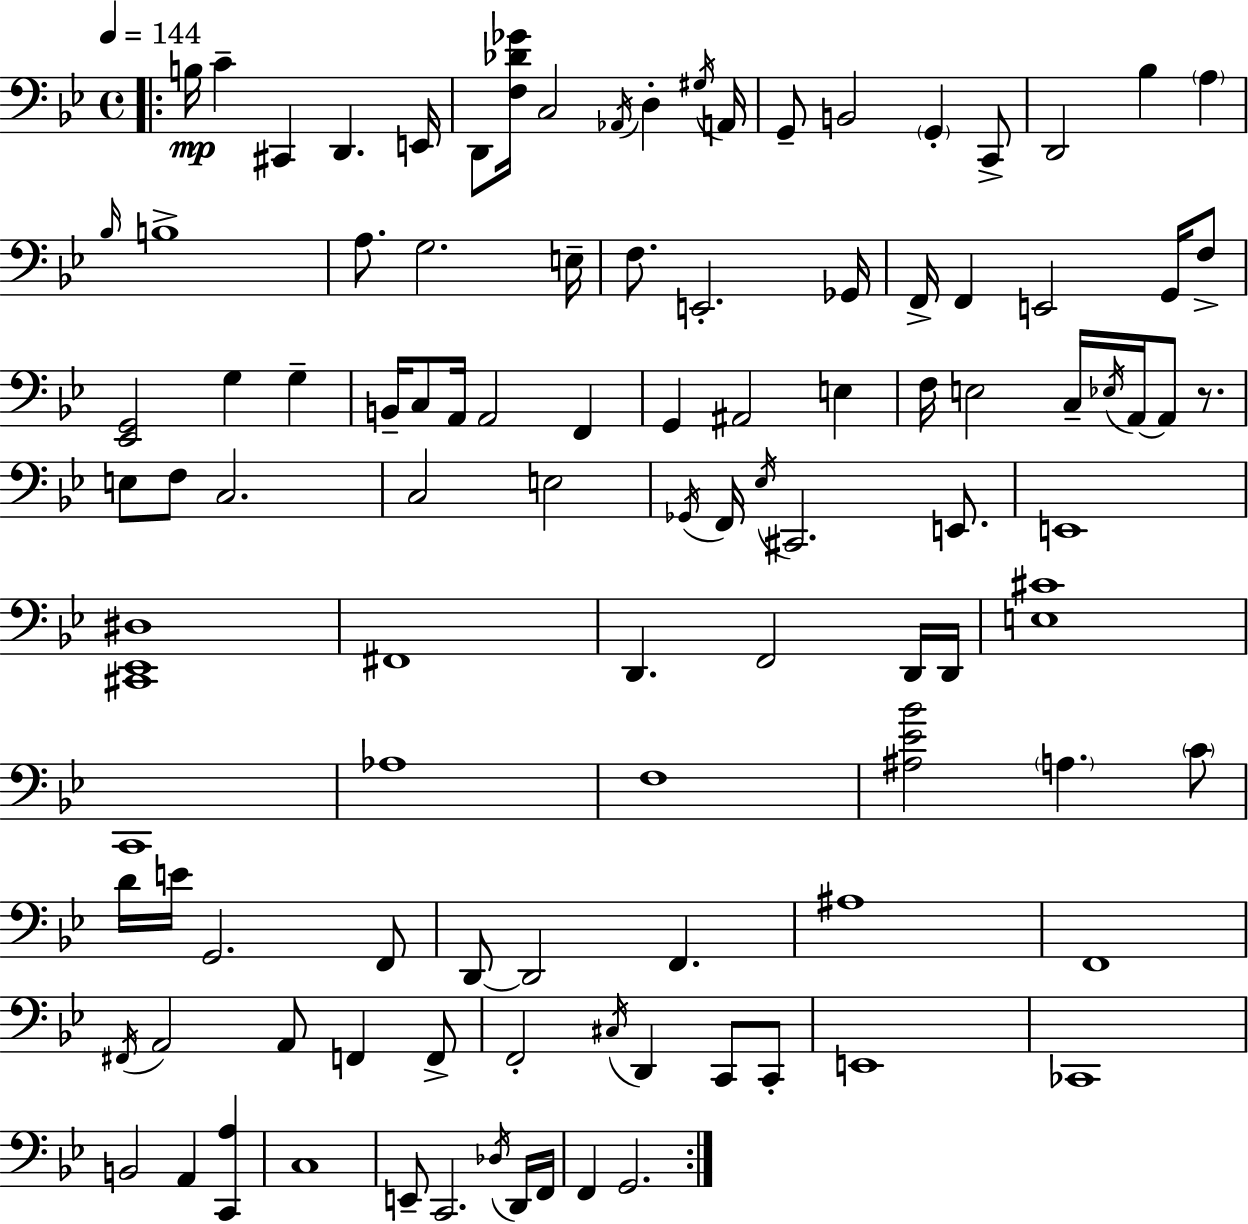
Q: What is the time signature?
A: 4/4